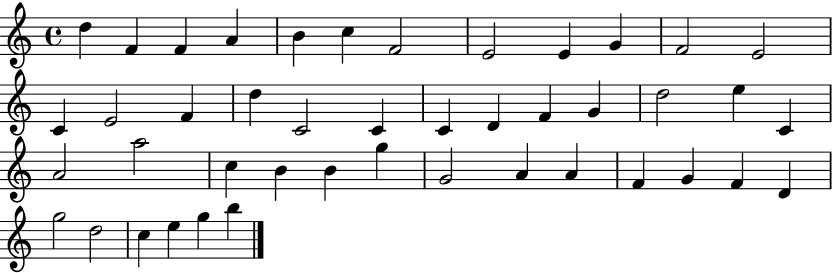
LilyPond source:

{
  \clef treble
  \time 4/4
  \defaultTimeSignature
  \key c \major
  d''4 f'4 f'4 a'4 | b'4 c''4 f'2 | e'2 e'4 g'4 | f'2 e'2 | \break c'4 e'2 f'4 | d''4 c'2 c'4 | c'4 d'4 f'4 g'4 | d''2 e''4 c'4 | \break a'2 a''2 | c''4 b'4 b'4 g''4 | g'2 a'4 a'4 | f'4 g'4 f'4 d'4 | \break g''2 d''2 | c''4 e''4 g''4 b''4 | \bar "|."
}